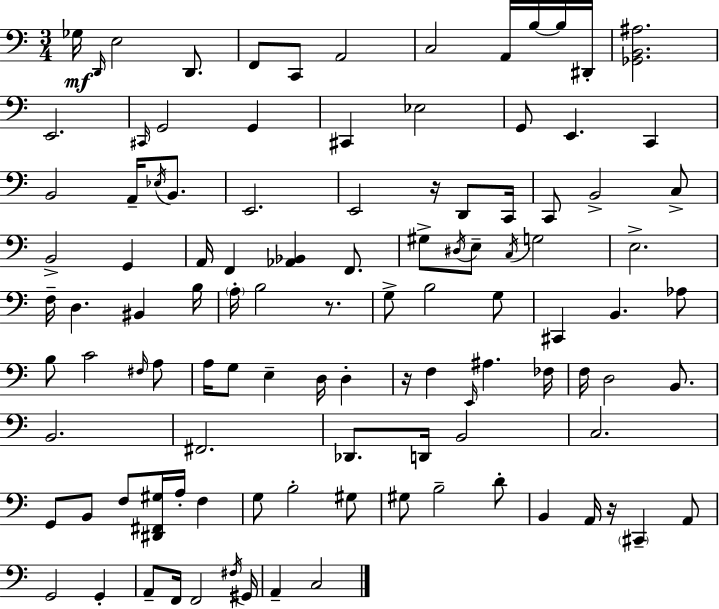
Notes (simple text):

Gb3/s {D2/s} E3/h D2/e. F2/e C2/e A2/h C3/h A2/s B3/s B3/s D#2/s [Gb2,B2,A#3]/h. E2/h. {C#2/s} G2/h G2/q C#2/q Eb3/h G2/e E2/q. C2/q B2/h A2/s {Eb3/s} B2/e. E2/h. E2/h R/s D2/e C2/s C2/e B2/h C3/e B2/h G2/q A2/s F2/q [Ab2,Bb2]/q F2/e. G#3/e {D#3/s} E3/e {C3/s} G3/h E3/h. F3/s D3/q. B#2/q B3/s A3/s B3/h R/e. G3/e B3/h G3/e C#2/q B2/q. Ab3/e B3/e C4/h {F#3/s} A3/e A3/s G3/e E3/q D3/s D3/q R/s F3/q {E2/s} A#3/q. Fb3/s F3/s D3/h B2/e. B2/h. F#2/h. Db2/e. D2/s B2/h C3/h. G2/e B2/e F3/e [D#2,F#2,G#3]/s A3/s F3/q G3/e B3/h G#3/e G#3/e B3/h D4/e B2/q A2/s R/s C#2/q A2/e G2/h G2/q A2/e F2/s F2/h {F#3/s} G#2/s A2/q C3/h